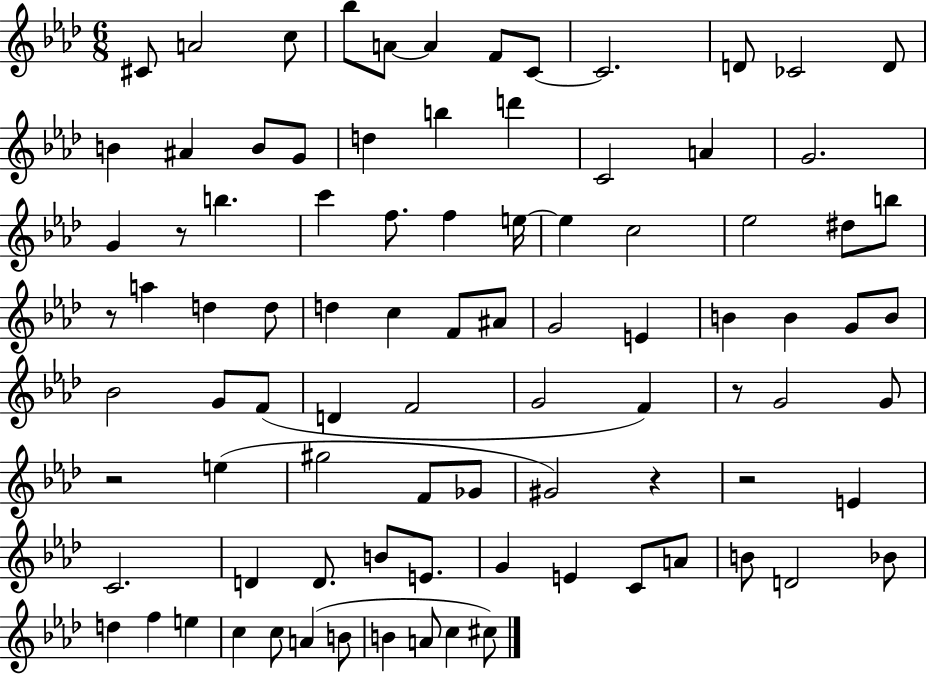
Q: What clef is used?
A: treble